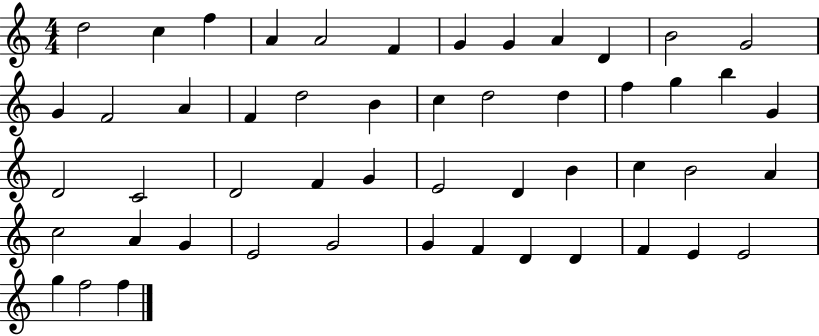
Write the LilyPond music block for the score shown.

{
  \clef treble
  \numericTimeSignature
  \time 4/4
  \key c \major
  d''2 c''4 f''4 | a'4 a'2 f'4 | g'4 g'4 a'4 d'4 | b'2 g'2 | \break g'4 f'2 a'4 | f'4 d''2 b'4 | c''4 d''2 d''4 | f''4 g''4 b''4 g'4 | \break d'2 c'2 | d'2 f'4 g'4 | e'2 d'4 b'4 | c''4 b'2 a'4 | \break c''2 a'4 g'4 | e'2 g'2 | g'4 f'4 d'4 d'4 | f'4 e'4 e'2 | \break g''4 f''2 f''4 | \bar "|."
}